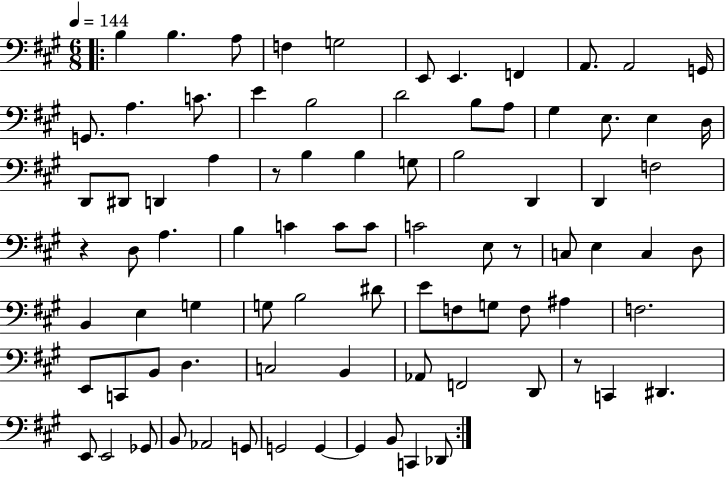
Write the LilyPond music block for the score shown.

{
  \clef bass
  \numericTimeSignature
  \time 6/8
  \key a \major
  \tempo 4 = 144
  \repeat volta 2 { \bar ".|:" b4 b4. a8 | f4 g2 | e,8 e,4. f,4 | a,8. a,2 g,16 | \break g,8. a4. c'8. | e'4 b2 | d'2 b8 a8 | gis4 e8. e4 d16 | \break d,8 dis,8 d,4 a4 | r8 b4 b4 g8 | b2 d,4 | d,4 f2 | \break r4 d8 a4. | b4 c'4 c'8 c'8 | c'2 e8 r8 | c8 e4 c4 d8 | \break b,4 e4 g4 | g8 b2 dis'8 | e'8 f8 g8 f8 ais4 | f2. | \break e,8 c,8 b,8 d4. | c2 b,4 | aes,8 f,2 d,8 | r8 c,4 dis,4. | \break e,8 e,2 ges,8 | b,8 aes,2 g,8 | g,2 g,4~ | g,4 b,8 c,4 des,8 | \break }
}